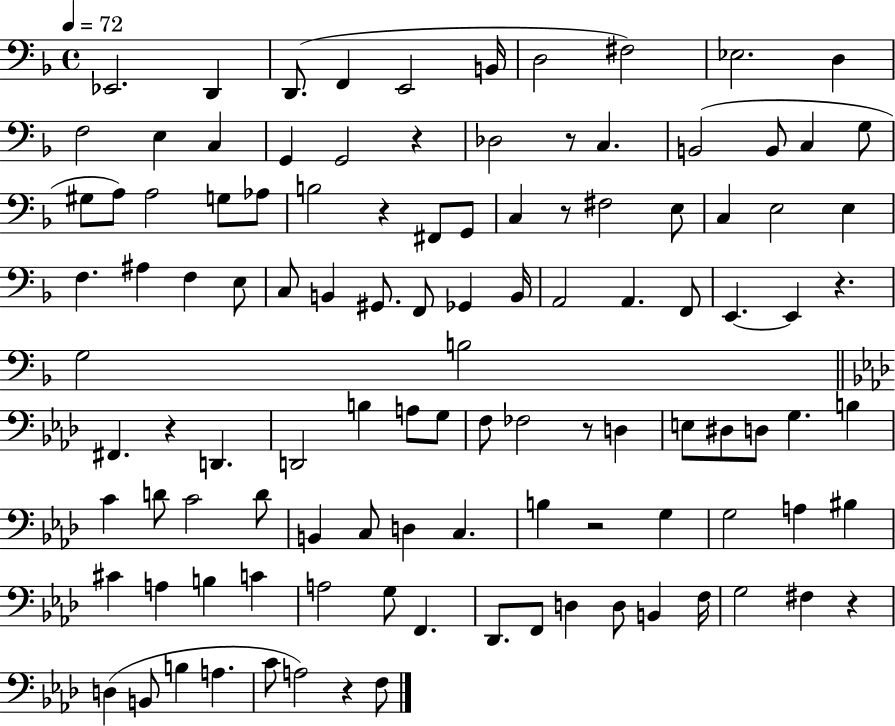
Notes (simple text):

Eb2/h. D2/q D2/e. F2/q E2/h B2/s D3/h F#3/h Eb3/h. D3/q F3/h E3/q C3/q G2/q G2/h R/q Db3/h R/e C3/q. B2/h B2/e C3/q G3/e G#3/e A3/e A3/h G3/e Ab3/e B3/h R/q F#2/e G2/e C3/q R/e F#3/h E3/e C3/q E3/h E3/q F3/q. A#3/q F3/q E3/e C3/e B2/q G#2/e. F2/e Gb2/q B2/s A2/h A2/q. F2/e E2/q. E2/q R/q. G3/h B3/h F#2/q. R/q D2/q. D2/h B3/q A3/e G3/e F3/e Fb3/h R/e D3/q E3/e D#3/e D3/e G3/q. B3/q C4/q D4/e C4/h D4/e B2/q C3/e D3/q C3/q. B3/q R/h G3/q G3/h A3/q B#3/q C#4/q A3/q B3/q C4/q A3/h G3/e F2/q. Db2/e. F2/e D3/q D3/e B2/q F3/s G3/h F#3/q R/q D3/q B2/e B3/q A3/q. C4/e A3/h R/q F3/e